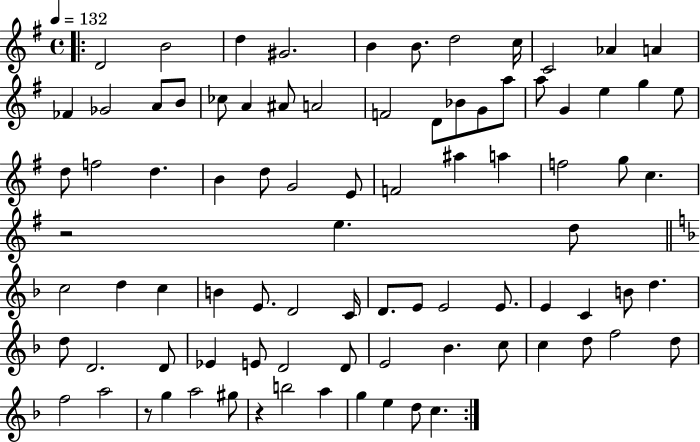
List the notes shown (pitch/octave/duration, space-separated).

D4/h B4/h D5/q G#4/h. B4/q B4/e. D5/h C5/s C4/h Ab4/q A4/q Fb4/q Gb4/h A4/e B4/e Cb5/e A4/q A#4/e A4/h F4/h D4/e Bb4/e G4/e A5/e A5/e G4/q E5/q G5/q E5/e D5/e F5/h D5/q. B4/q D5/e G4/h E4/e F4/h A#5/q A5/q F5/h G5/e C5/q. R/h E5/q. D5/e C5/h D5/q C5/q B4/q E4/e. D4/h C4/s D4/e. E4/e E4/h E4/e. E4/q C4/q B4/e D5/q. D5/e D4/h. D4/e Eb4/q E4/e D4/h D4/e E4/h Bb4/q. C5/e C5/q D5/e F5/h D5/e F5/h A5/h R/e G5/q A5/h G#5/e R/q B5/h A5/q G5/q E5/q D5/e C5/q.